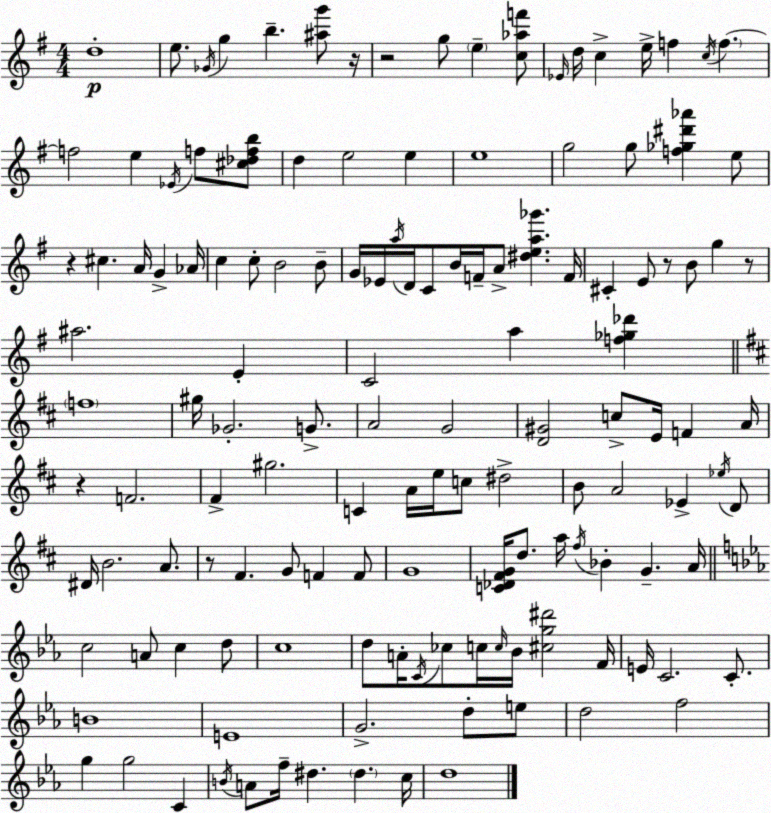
X:1
T:
M:4/4
L:1/8
K:G
!p!.d8 | e3/2 {/_G/2} =g2 !tenuto!b3 [^a=g'] z/2 | z4 g !tenuto!e2 [c_a=f'] | {_E/2} d/2 !accent!c2 !accent!=e/2 =f2 {/c/2} =f3- |
=f4 e2 {/_E/2} =f [^c_d=fb] | d2 e4 e2 | e8 | g4 g [=f_g^d'_a']2 e |
z2 ^c3 A/2 !accent!G2 _A/2 | c2 .c B4 !tenuto!B | G/2 _E/2 {/a/2} D/2 C B/2 !tenuto!=F/2 !accent!A [^d=ea_g']3 =F/2 | .^C2 E z B g2 z |
^a6 .E2 | C4 a2 [=f_g_d']2 ||
K:Bm
=f8 | ^g/2 ._G6 !accent!=G3/2 | A4 G4 | [D^G]4 !accent!=c E/2 =F2 A/2 |
z2 =F6 | !accent!F2 ^g6 | =C2 A/2 e/2 =c !accent!^d4 | B A4 !accent!_E2 {/_e/2} D |
^D/2 B6 A3/2 | z F3 G =F2 =F | G8 | [=C_DFG]/2 =d3/2 a/2 {/f/2} ._B2 !tenuto!G3 A/2 ||
K:Eb
c4 =A c2 d | c8 | d .=A/2 {/C/2} _c =c/2 {=c/2} B/2 [^cg^d']4 F/2 | =E/2 C6 .C3/2 |
=B8 | =E8 | !accent!G6 .d =e | d4 f4 |
g2 g4 C2 | {/=B/2} =A !tenuto!f/2 ^d3 ^d3 c/2 | d8 |]